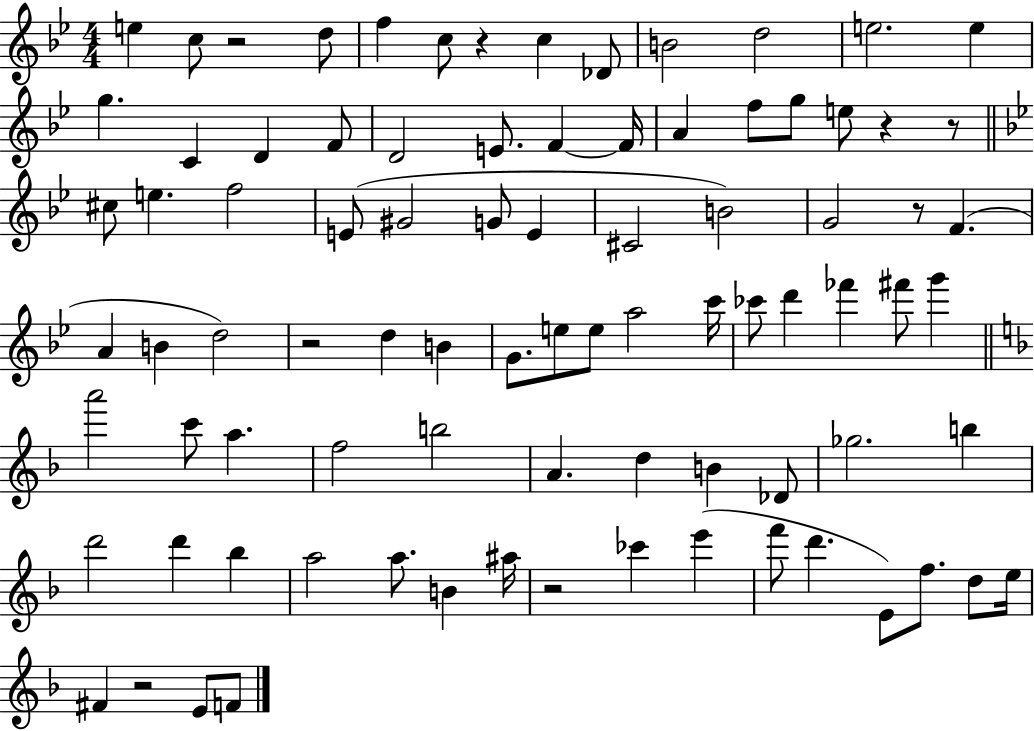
{
  \clef treble
  \numericTimeSignature
  \time 4/4
  \key bes \major
  e''4 c''8 r2 d''8 | f''4 c''8 r4 c''4 des'8 | b'2 d''2 | e''2. e''4 | \break g''4. c'4 d'4 f'8 | d'2 e'8. f'4~ f'16 | a'4 f''8 g''8 e''8 r4 r8 | \bar "||" \break \key bes \major cis''8 e''4. f''2 | e'8( gis'2 g'8 e'4 | cis'2 b'2) | g'2 r8 f'4.( | \break a'4 b'4 d''2) | r2 d''4 b'4 | g'8. e''8 e''8 a''2 c'''16 | ces'''8 d'''4 fes'''4 fis'''8 g'''4 | \break \bar "||" \break \key f \major a'''2 c'''8 a''4. | f''2 b''2 | a'4. d''4 b'4 des'8 | ges''2. b''4 | \break d'''2 d'''4 bes''4 | a''2 a''8. b'4 ais''16 | r2 ces'''4 e'''4( | f'''8 d'''4. e'8) f''8. d''8 e''16 | \break fis'4 r2 e'8 f'8 | \bar "|."
}